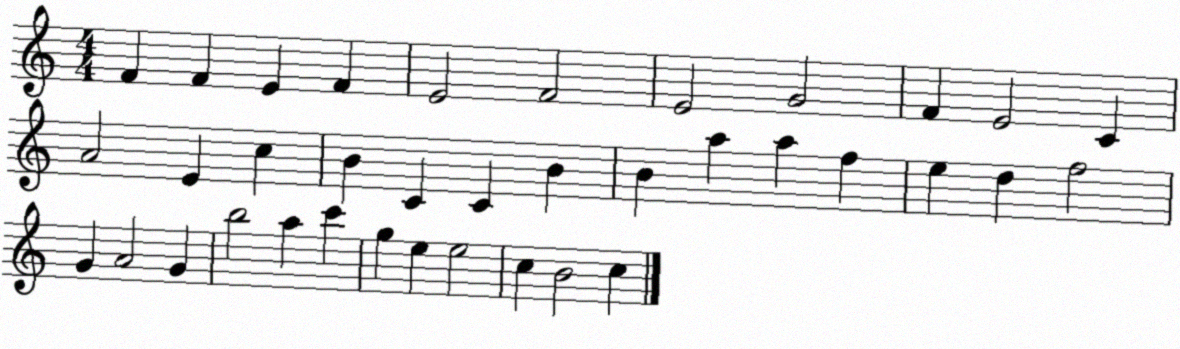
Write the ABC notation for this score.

X:1
T:
M:4/4
L:1/8
K:C
F2 F2 E2 F2 | E4 F4 | E4 G4 | F2 E4 C2 |
A4 E2 c2 | B2 C2 C2 B2 | B2 a2 a2 f2 | e2 d2 f4 |
G2 A4 G2 | b4 a2 c'2 | g2 e2 e4 | c2 B4 c2 |]